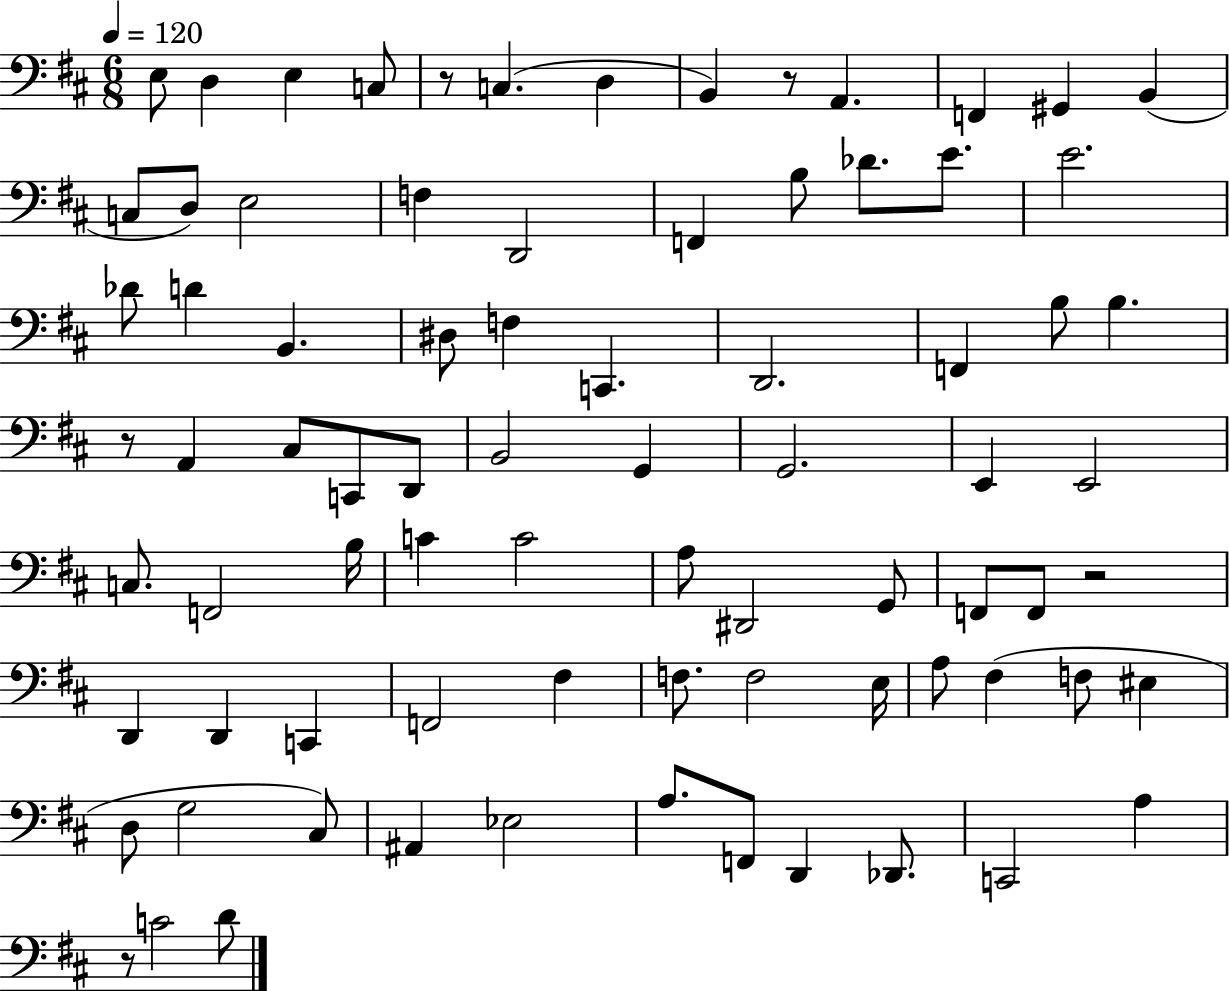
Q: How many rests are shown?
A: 5